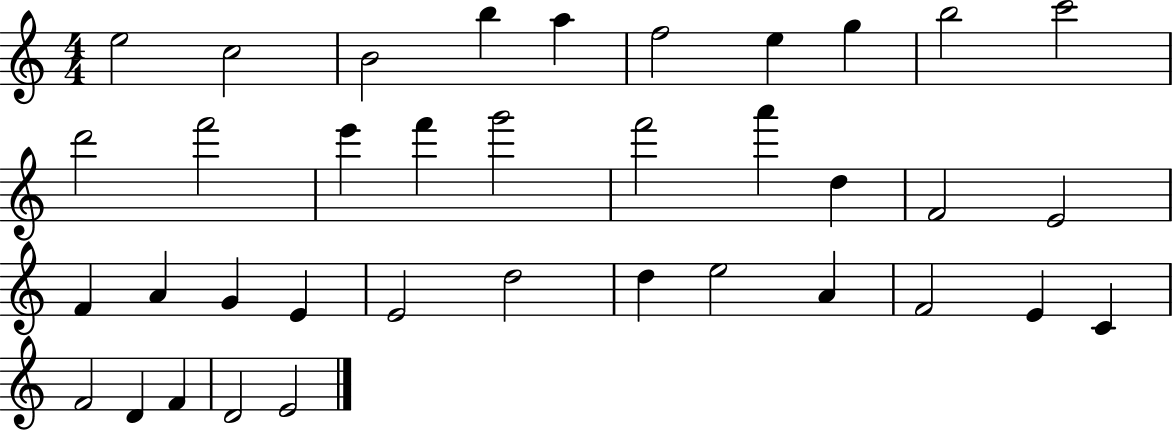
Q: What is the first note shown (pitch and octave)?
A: E5